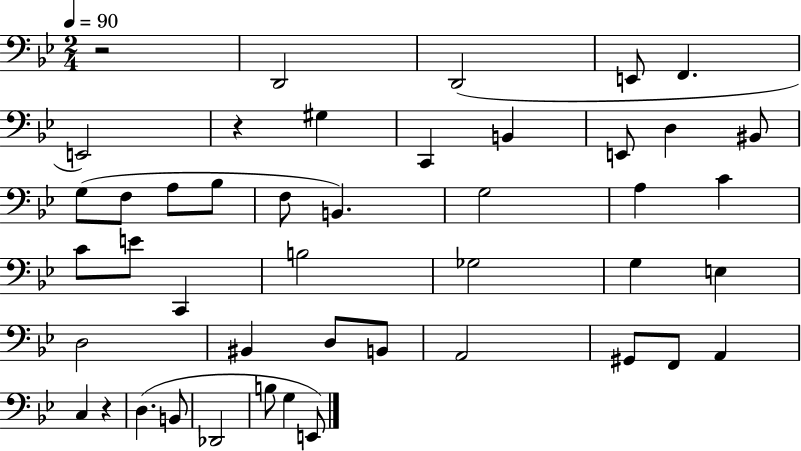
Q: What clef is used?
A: bass